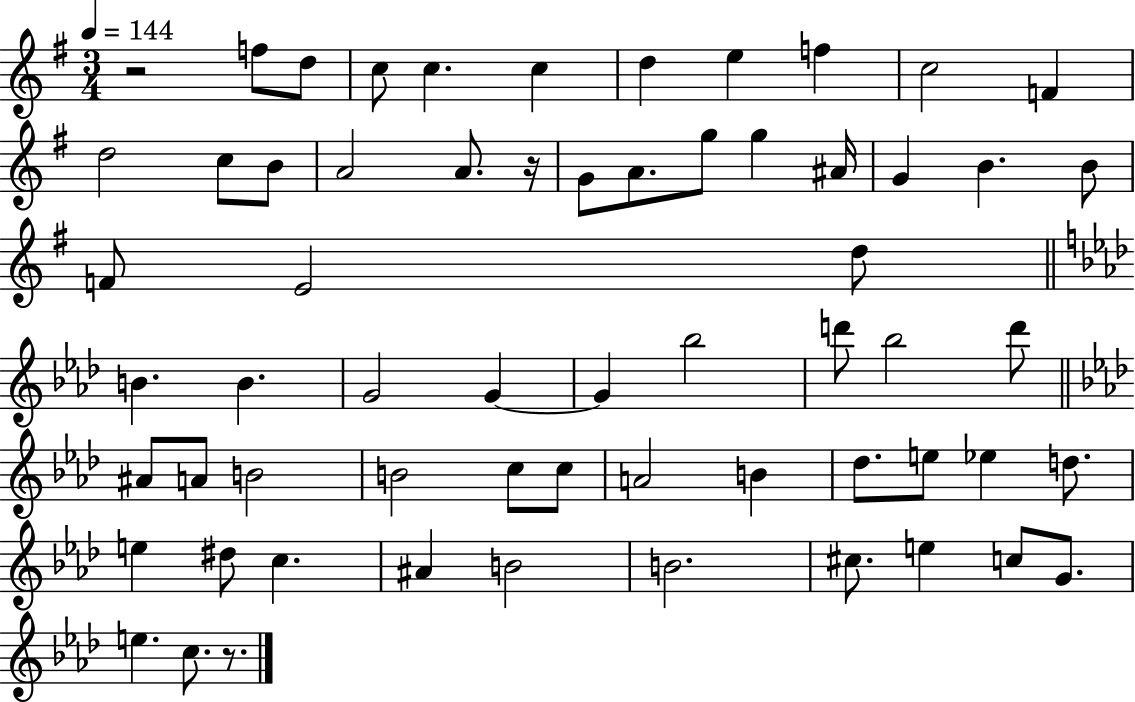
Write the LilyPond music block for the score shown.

{
  \clef treble
  \numericTimeSignature
  \time 3/4
  \key g \major
  \tempo 4 = 144
  r2 f''8 d''8 | c''8 c''4. c''4 | d''4 e''4 f''4 | c''2 f'4 | \break d''2 c''8 b'8 | a'2 a'8. r16 | g'8 a'8. g''8 g''4 ais'16 | g'4 b'4. b'8 | \break f'8 e'2 d''8 | \bar "||" \break \key aes \major b'4. b'4. | g'2 g'4~ | g'4 bes''2 | d'''8 bes''2 d'''8 | \break \bar "||" \break \key aes \major ais'8 a'8 b'2 | b'2 c''8 c''8 | a'2 b'4 | des''8. e''8 ees''4 d''8. | \break e''4 dis''8 c''4. | ais'4 b'2 | b'2. | cis''8. e''4 c''8 g'8. | \break e''4. c''8. r8. | \bar "|."
}